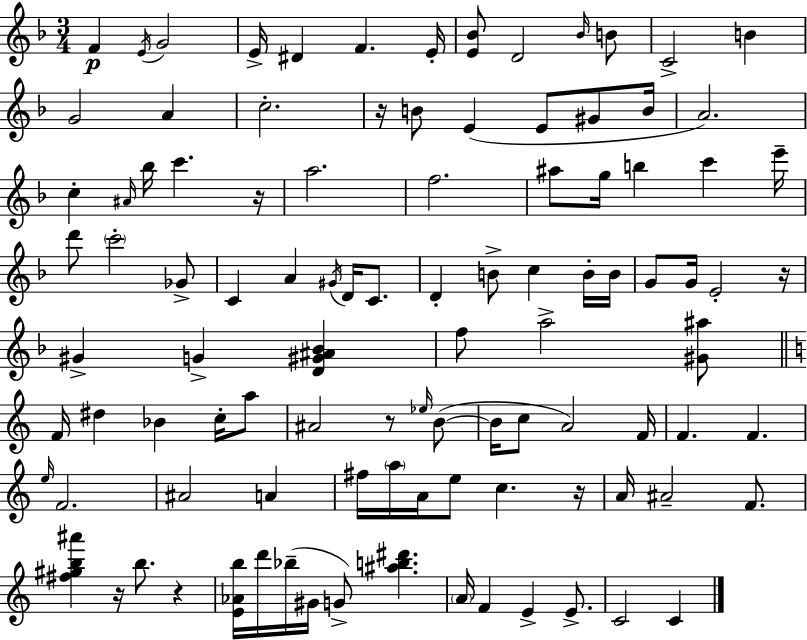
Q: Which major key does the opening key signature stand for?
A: F major